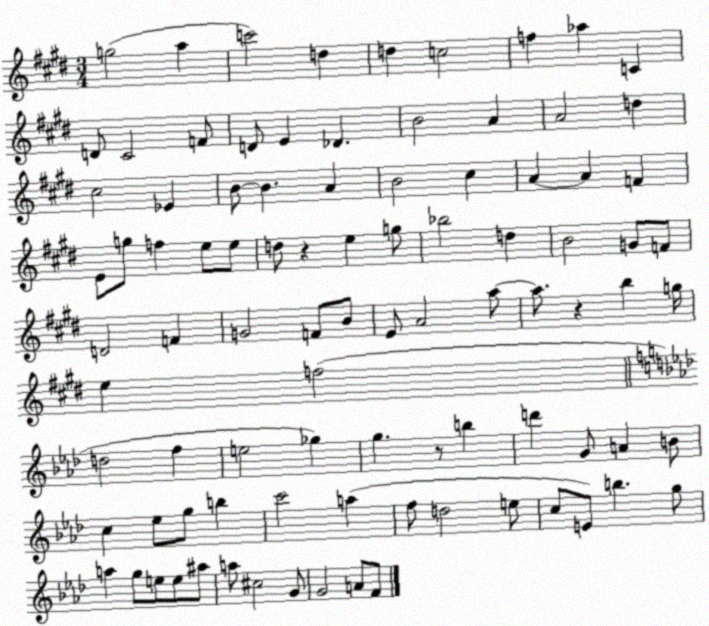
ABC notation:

X:1
T:
M:3/4
L:1/8
K:E
(=g4 a2 | =c'4) =d2 | =d2 =c4 | =f2 _a2 =C2 |
=D C4 =F | =D E2 _D3 | B4 A2 | A4 =d2 |
c4 _E2 | B- B3 A2 | B4 c2 | A2- A2 =F2 |
E =g =f2 e e | =d z2 e2 =g | _b4 =d2 | B4 =G =F |
=D4 =F2 | =G4 =F B | E A4 a- | a3/2 z2 b2 =g/2 |
e2 (=f4 ||
K:Ab
=d4 f2 | =e4 _g2) | g3 z =b2 | =d'2 G =A2 =B |
c2 e g =b2 | c'4 (=a2 | f =d4 =e | c =E) =b3 g |
=a2 g =e =e ^a | =a ^c4 G | G4 =A F |]